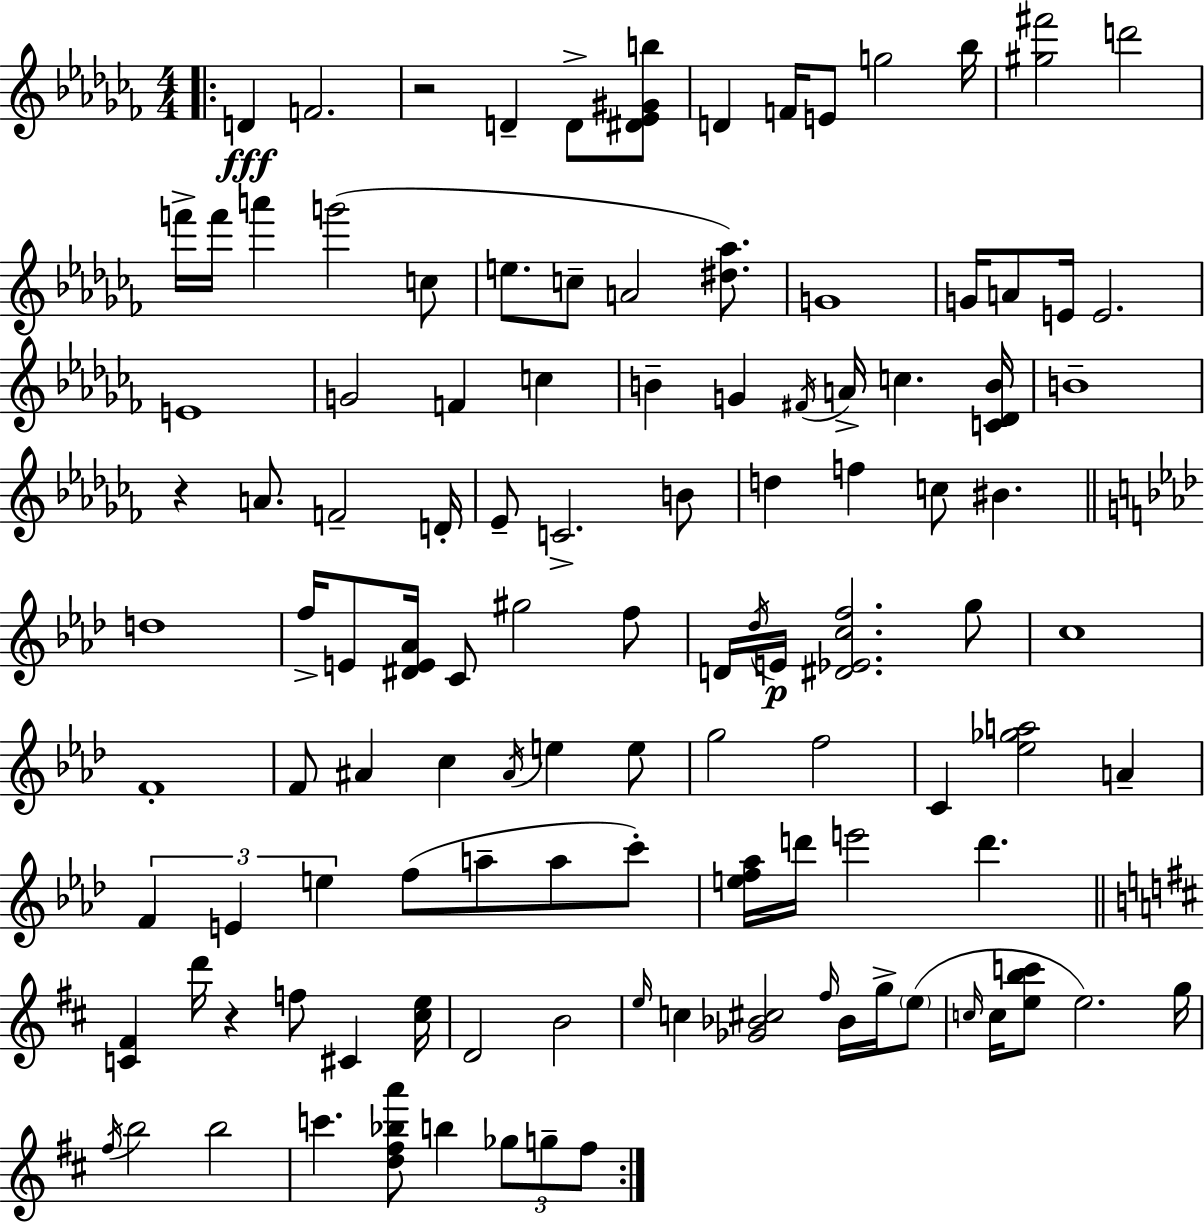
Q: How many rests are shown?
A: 3